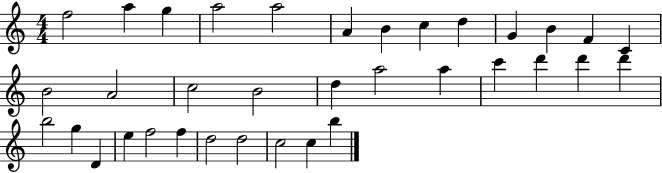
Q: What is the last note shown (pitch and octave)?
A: B5